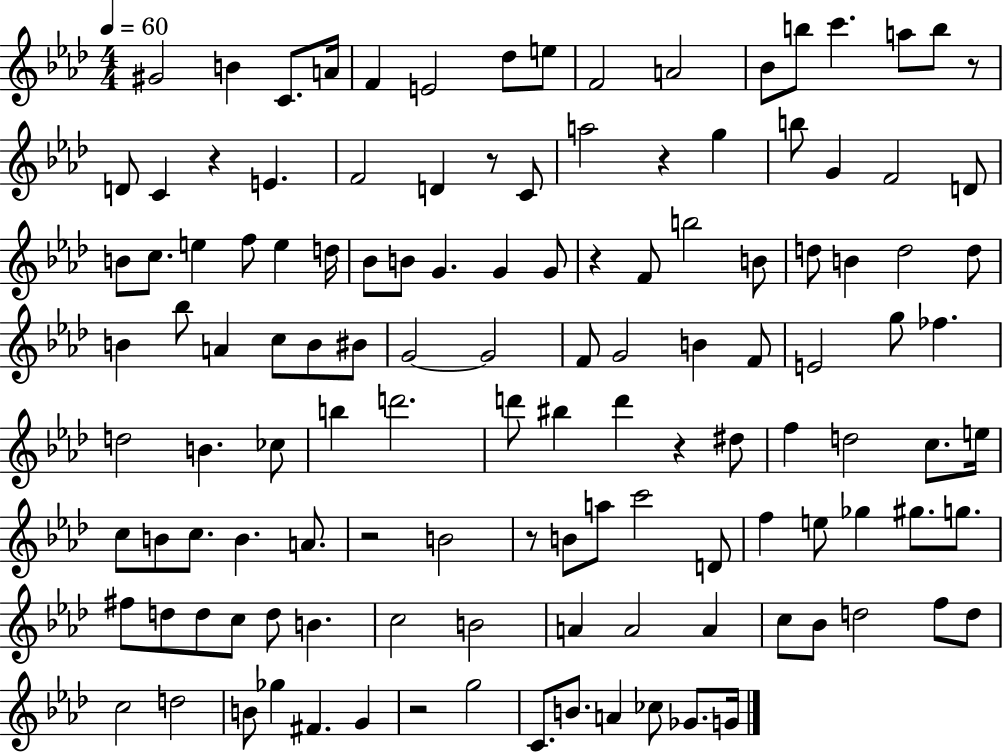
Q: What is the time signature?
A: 4/4